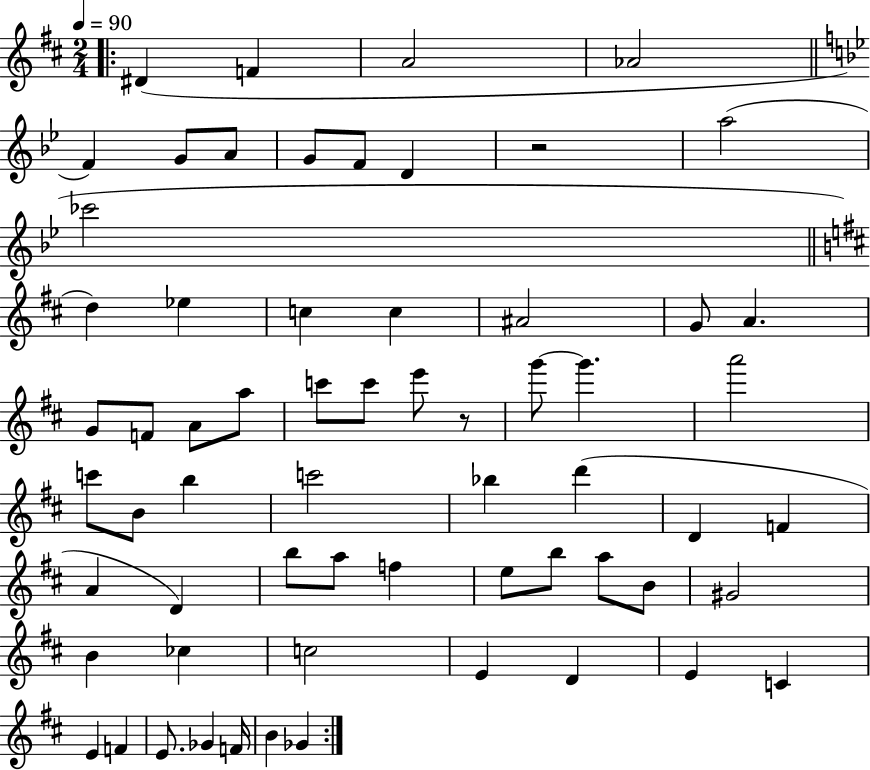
{
  \clef treble
  \numericTimeSignature
  \time 2/4
  \key d \major
  \tempo 4 = 90
  \repeat volta 2 { \bar ".|:" dis'4( f'4 | a'2 | aes'2 | \bar "||" \break \key g \minor f'4) g'8 a'8 | g'8 f'8 d'4 | r2 | a''2( | \break ces'''2 | \bar "||" \break \key b \minor d''4) ees''4 | c''4 c''4 | ais'2 | g'8 a'4. | \break g'8 f'8 a'8 a''8 | c'''8 c'''8 e'''8 r8 | g'''8~ g'''4. | a'''2 | \break c'''8 b'8 b''4 | c'''2 | bes''4 d'''4( | d'4 f'4 | \break a'4 d'4) | b''8 a''8 f''4 | e''8 b''8 a''8 b'8 | gis'2 | \break b'4 ces''4 | c''2 | e'4 d'4 | e'4 c'4 | \break e'4 f'4 | e'8. ges'4 f'16 | b'4 ges'4 | }
}